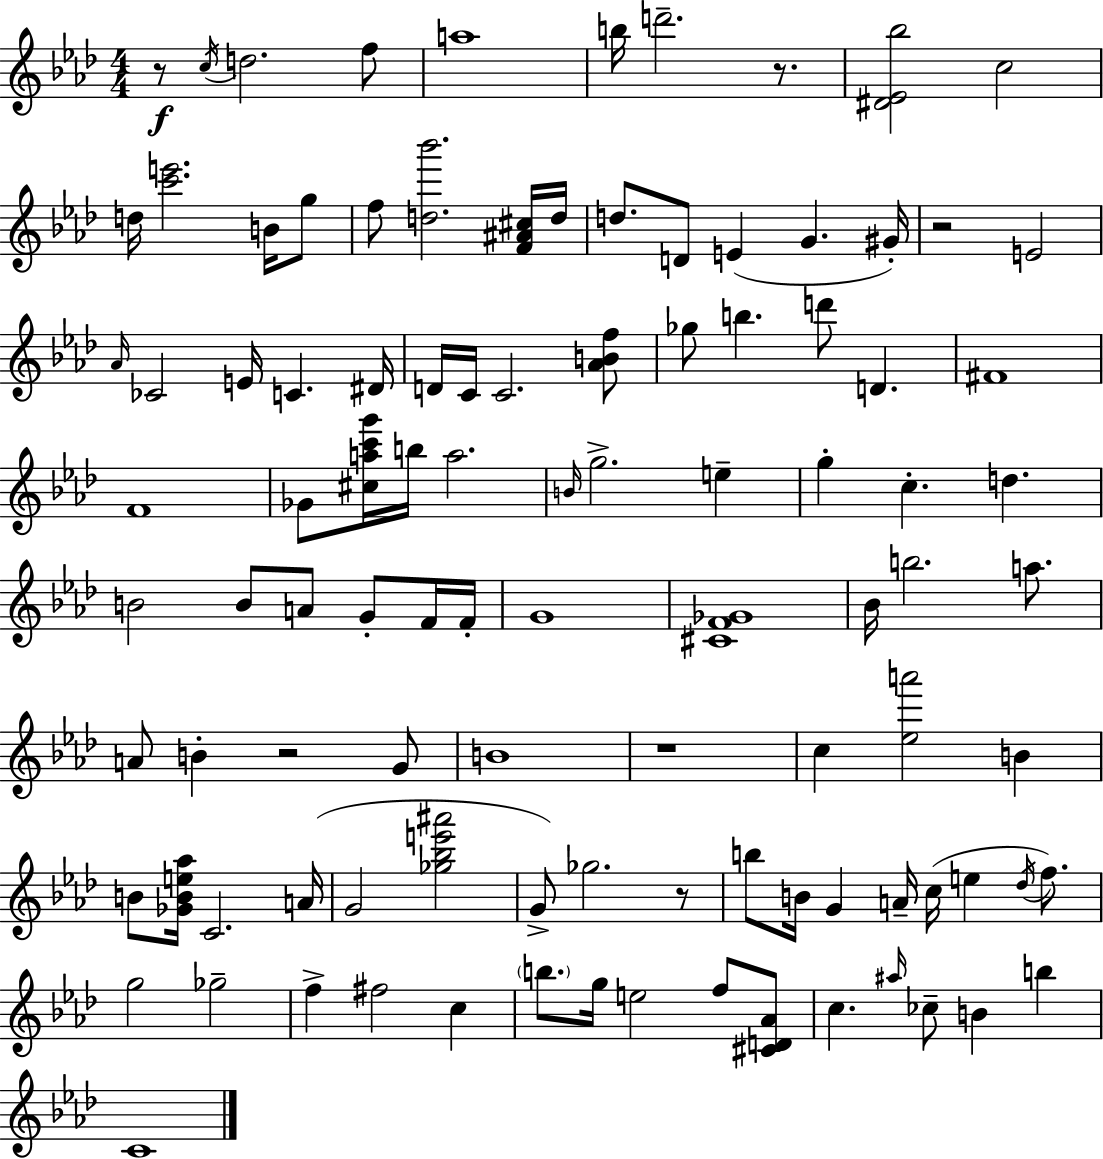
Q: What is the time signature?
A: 4/4